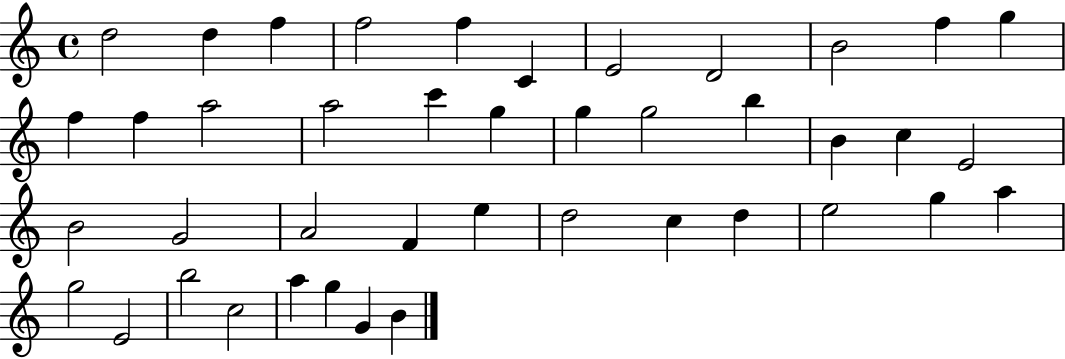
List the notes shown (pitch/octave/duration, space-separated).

D5/h D5/q F5/q F5/h F5/q C4/q E4/h D4/h B4/h F5/q G5/q F5/q F5/q A5/h A5/h C6/q G5/q G5/q G5/h B5/q B4/q C5/q E4/h B4/h G4/h A4/h F4/q E5/q D5/h C5/q D5/q E5/h G5/q A5/q G5/h E4/h B5/h C5/h A5/q G5/q G4/q B4/q